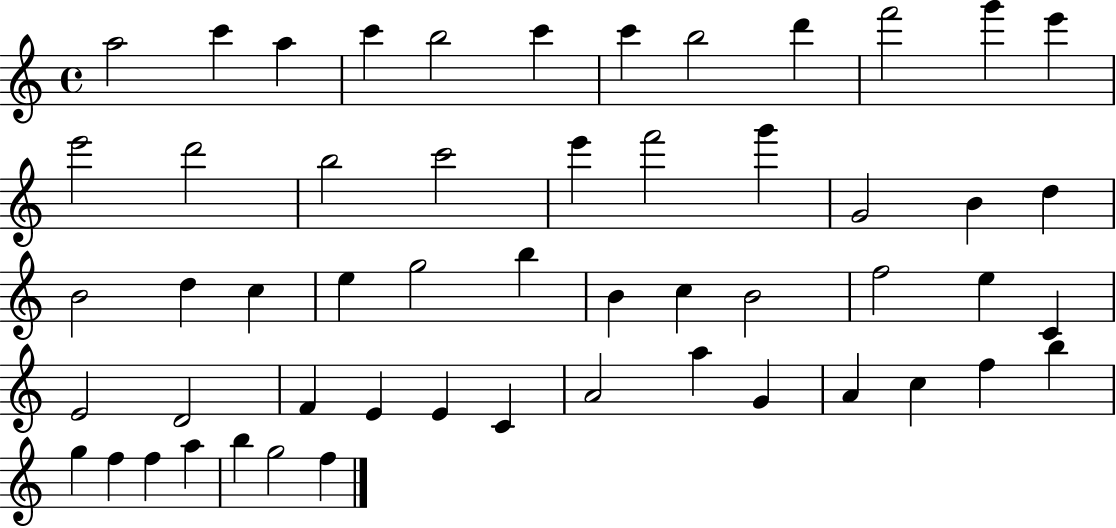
{
  \clef treble
  \time 4/4
  \defaultTimeSignature
  \key c \major
  a''2 c'''4 a''4 | c'''4 b''2 c'''4 | c'''4 b''2 d'''4 | f'''2 g'''4 e'''4 | \break e'''2 d'''2 | b''2 c'''2 | e'''4 f'''2 g'''4 | g'2 b'4 d''4 | \break b'2 d''4 c''4 | e''4 g''2 b''4 | b'4 c''4 b'2 | f''2 e''4 c'4 | \break e'2 d'2 | f'4 e'4 e'4 c'4 | a'2 a''4 g'4 | a'4 c''4 f''4 b''4 | \break g''4 f''4 f''4 a''4 | b''4 g''2 f''4 | \bar "|."
}